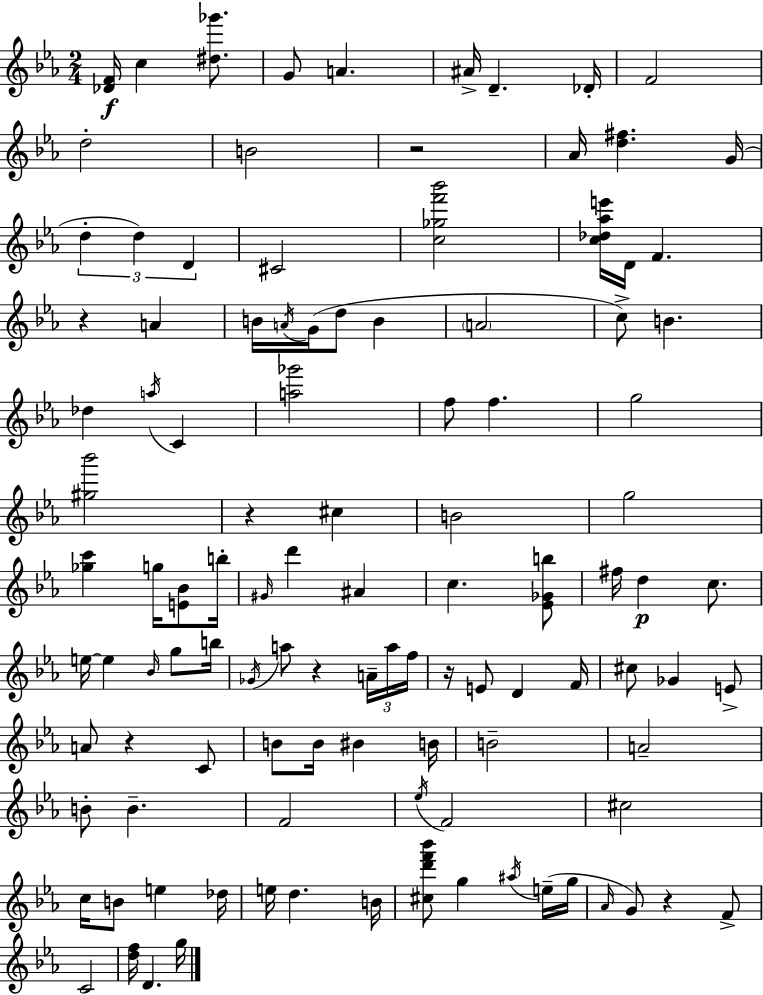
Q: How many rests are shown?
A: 7